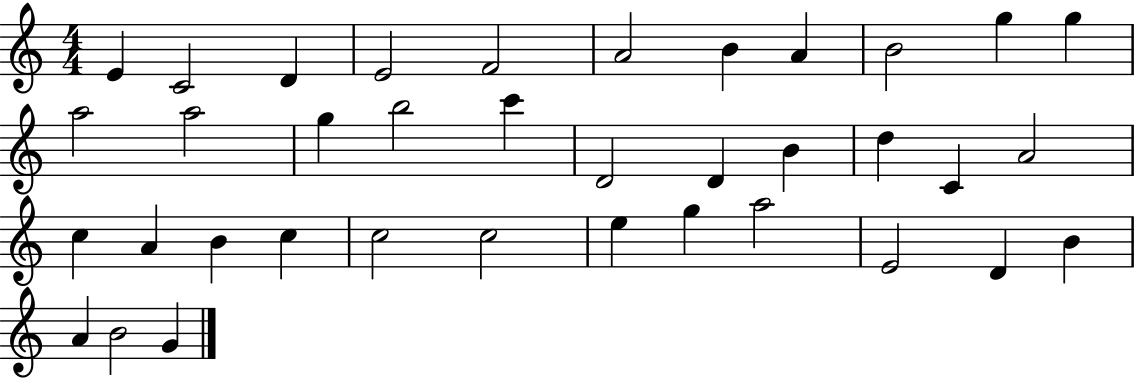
{
  \clef treble
  \numericTimeSignature
  \time 4/4
  \key c \major
  e'4 c'2 d'4 | e'2 f'2 | a'2 b'4 a'4 | b'2 g''4 g''4 | \break a''2 a''2 | g''4 b''2 c'''4 | d'2 d'4 b'4 | d''4 c'4 a'2 | \break c''4 a'4 b'4 c''4 | c''2 c''2 | e''4 g''4 a''2 | e'2 d'4 b'4 | \break a'4 b'2 g'4 | \bar "|."
}